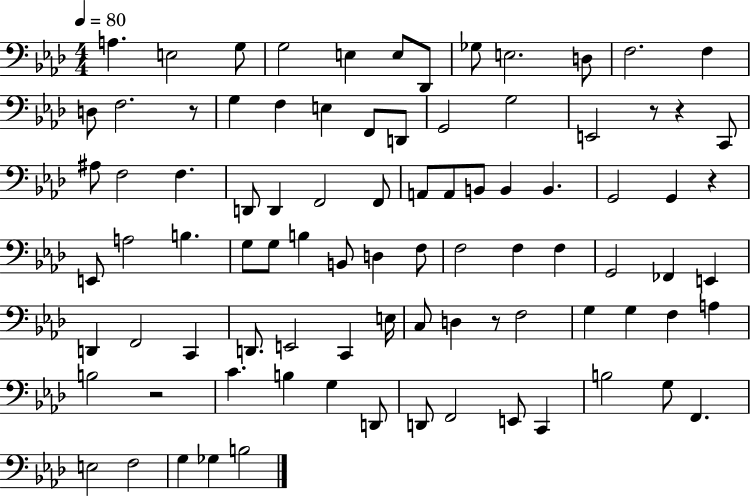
{
  \clef bass
  \numericTimeSignature
  \time 4/4
  \key aes \major
  \tempo 4 = 80
  a4. e2 g8 | g2 e4 e8 des,8 | ges8 e2. d8 | f2. f4 | \break d8 f2. r8 | g4 f4 e4 f,8 d,8 | g,2 g2 | e,2 r8 r4 c,8 | \break ais8 f2 f4. | d,8 d,4 f,2 f,8 | a,8 a,8 b,8 b,4 b,4. | g,2 g,4 r4 | \break e,8 a2 b4. | g8 g8 b4 b,8 d4 f8 | f2 f4 f4 | g,2 fes,4 e,4 | \break d,4 f,2 c,4 | d,8. e,2 c,4 e16 | c8 d4 r8 f2 | g4 g4 f4 a4 | \break b2 r2 | c'4. b4 g4 d,8 | d,8 f,2 e,8 c,4 | b2 g8 f,4. | \break e2 f2 | g4 ges4 b2 | \bar "|."
}